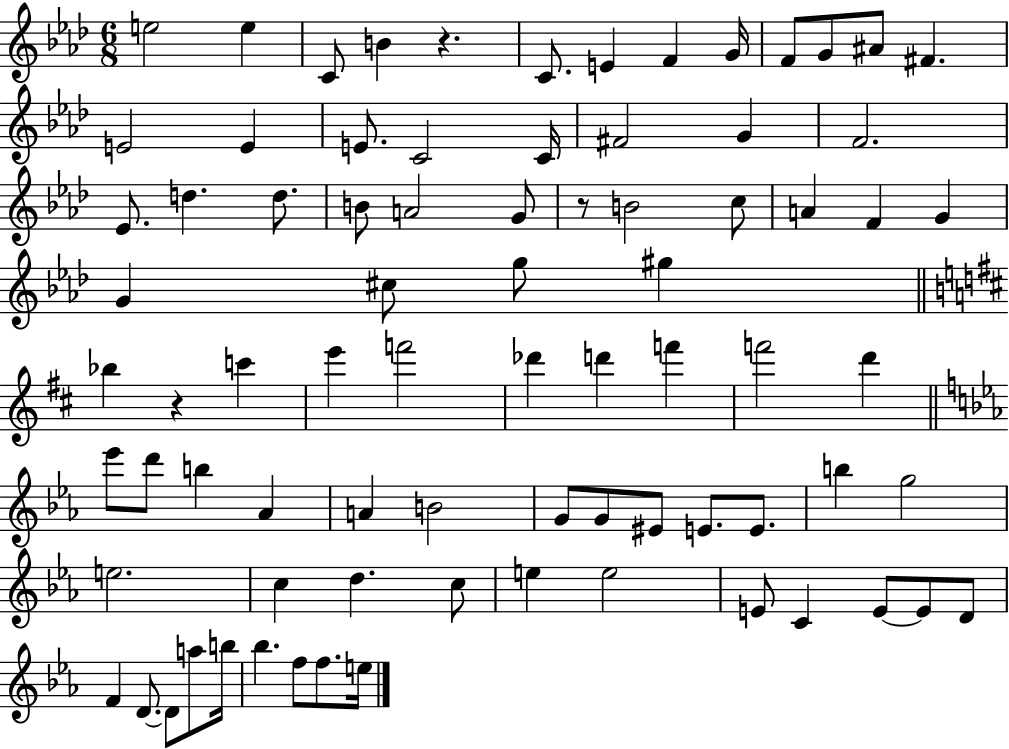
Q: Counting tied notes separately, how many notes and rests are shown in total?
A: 80